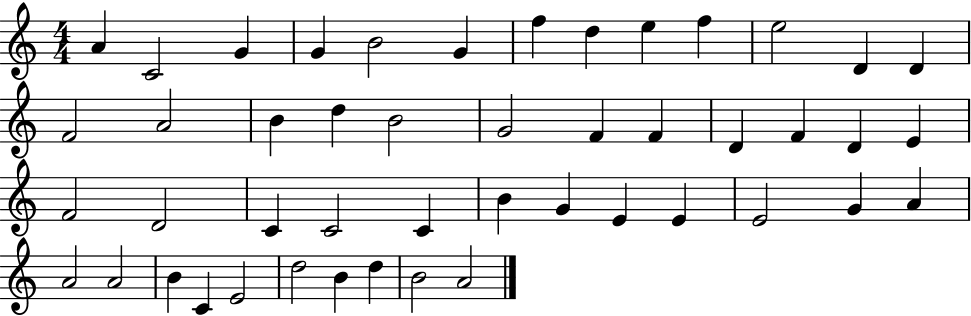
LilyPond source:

{
  \clef treble
  \numericTimeSignature
  \time 4/4
  \key c \major
  a'4 c'2 g'4 | g'4 b'2 g'4 | f''4 d''4 e''4 f''4 | e''2 d'4 d'4 | \break f'2 a'2 | b'4 d''4 b'2 | g'2 f'4 f'4 | d'4 f'4 d'4 e'4 | \break f'2 d'2 | c'4 c'2 c'4 | b'4 g'4 e'4 e'4 | e'2 g'4 a'4 | \break a'2 a'2 | b'4 c'4 e'2 | d''2 b'4 d''4 | b'2 a'2 | \break \bar "|."
}